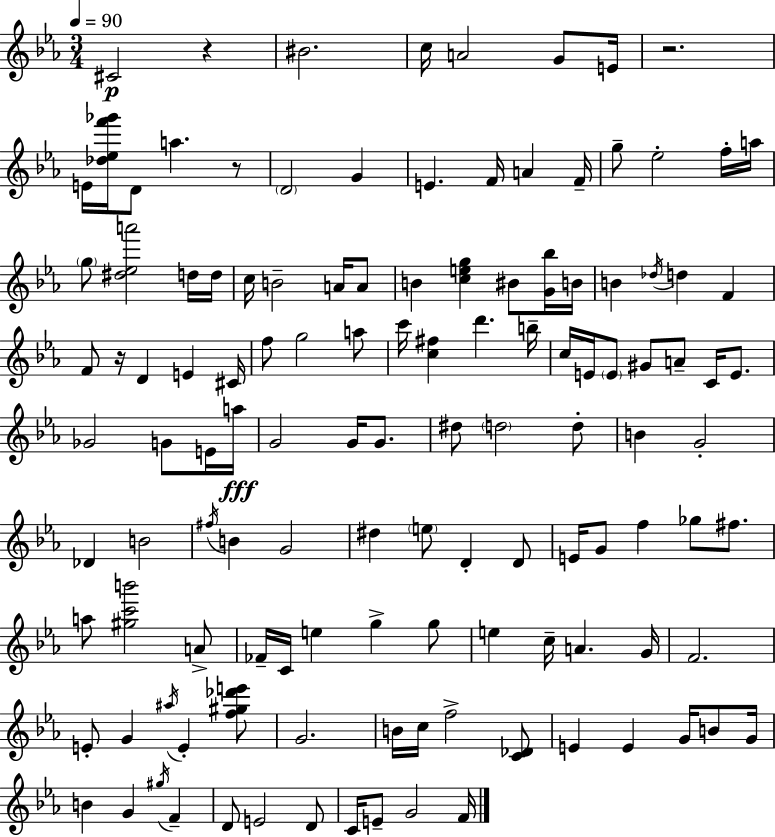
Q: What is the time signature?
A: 3/4